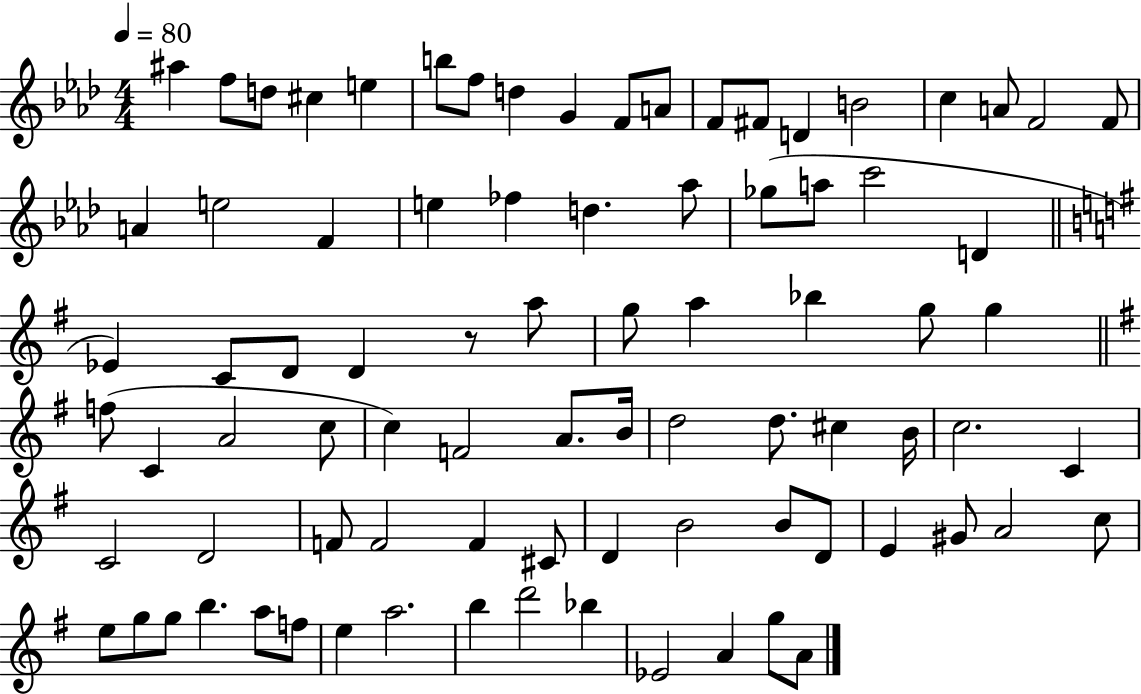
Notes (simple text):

A#5/q F5/e D5/e C#5/q E5/q B5/e F5/e D5/q G4/q F4/e A4/e F4/e F#4/e D4/q B4/h C5/q A4/e F4/h F4/e A4/q E5/h F4/q E5/q Fb5/q D5/q. Ab5/e Gb5/e A5/e C6/h D4/q Eb4/q C4/e D4/e D4/q R/e A5/e G5/e A5/q Bb5/q G5/e G5/q F5/e C4/q A4/h C5/e C5/q F4/h A4/e. B4/s D5/h D5/e. C#5/q B4/s C5/h. C4/q C4/h D4/h F4/e F4/h F4/q C#4/e D4/q B4/h B4/e D4/e E4/q G#4/e A4/h C5/e E5/e G5/e G5/e B5/q. A5/e F5/e E5/q A5/h. B5/q D6/h Bb5/q Eb4/h A4/q G5/e A4/e